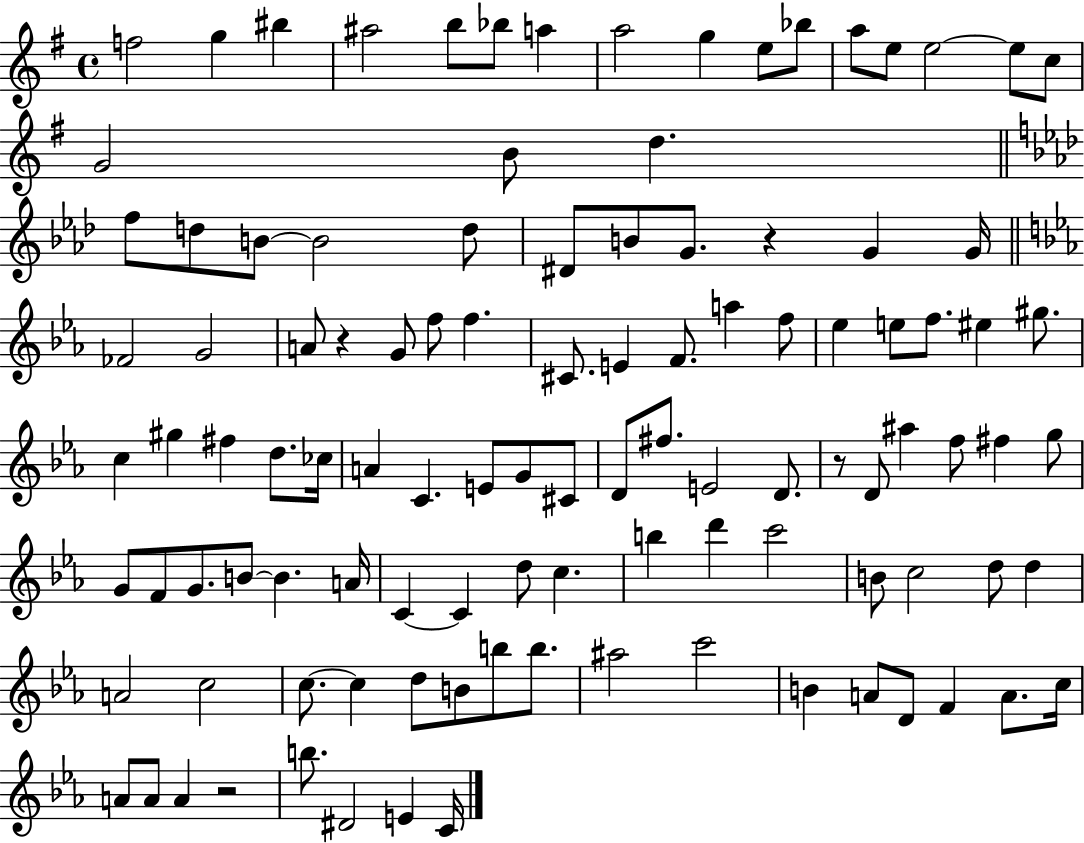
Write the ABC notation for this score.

X:1
T:
M:C
L:1/8
K:G
=f4 g2 ^b2 | ^a4 b _b =a2 | a4 g2 e _b | a e e4- e c |
G4 B d3 ||
K:Ab
f =d =B- =B4 =d | ^D =B G3/2 z2 G2 G/2 ||
K:Eb
_F4 G4 | =A z2 G f f3 | ^C3/2 =E2 F3/2 =a2 f | e2 =e f3/2 ^e2 ^g3/2 |
c2 ^g2 ^f2 d3/2 _c/2 | =A2 C3 =E G ^C | D ^f3/2 =E4 D3/2 | z D ^a2 f ^f2 g |
G F G3/2 =B- =B3 =A/2 | C2- C2 d c3 | =b2 d'2 c'4 | =B c4 d d2 |
=A4 c4 | c3/2- c2 d =B =b =b3/2 | ^a4 c'4 | =B2 =A D F2 =A3/2 c/2 |
=A =A =A2 z4 | =b3/2 ^D4 =E2 C/2 |]